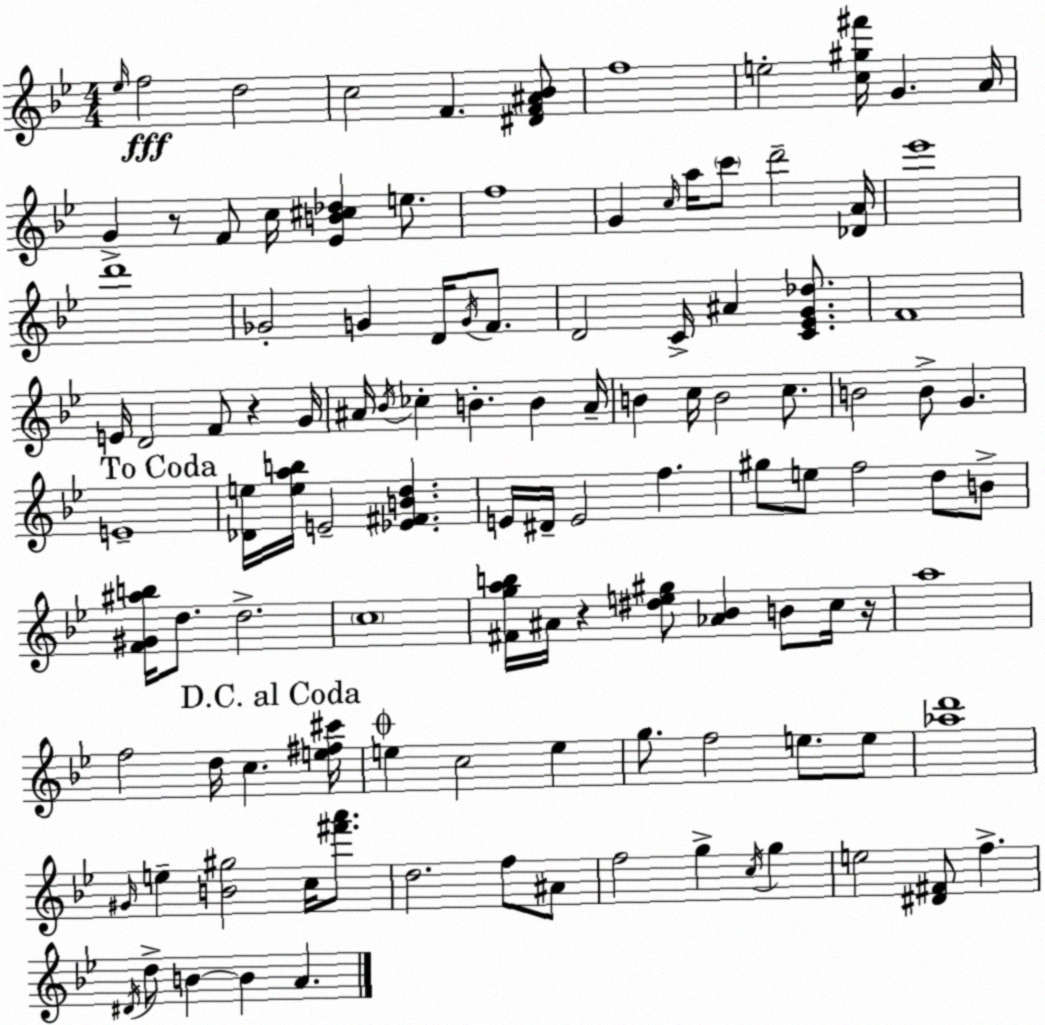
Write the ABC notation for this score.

X:1
T:
M:4/4
L:1/8
K:Gm
{e/2} !fff!f4 d4 | c4 F3 [^DF^AB] | f8 | .=e4 [c^g^f']/2 =G3 A/2 |
!accent!G2 z F c/2 [E=B^c_d]2 =e3/2 | f8 | G2 {c/2} a/2 c' !tenuto!d'4 [_DA]/2 | e'8 |
d'8 | ._G4 =G2 D/2 {/=G/2} F3/2 | D4 !accent!C/2 ^A2 [CEG_d]3/2 | F8 |
=E/2 D4 F z2 G/2 | ^A/2 {/B/2} ._c2 .=B3 =B2 !tenuto!^A/2 | =B2 c/2 =B4 c3/2 | =B4 !accent!=B G3 |
!tenuto!=E8 "^To Coda"| [_D=e]/2 [=ea=b]/2 !tenuto!=E4 [_E^F=B=d]3 | =E/2 !tenuto!^D/2 =E4 f3 | ^g =e f4 d !accent!=B |
[F^G^a=b]/2 d3/2 !accent!d6 | c8 | [^Fga=b]/2 ^A/2 z2 [^d=e^g] [_A_B]2 =B c/2 z/2 | a8 |
f4 d/2 c3 [=e^f^c']/2 "^D.C. al Coda"| !coda!=e2 c4 =e2 | g3/2 f4 =e3/2 =e | [_ad']8 |
{^G/2} !tenuto!=e2 [=B^g]4 c/2 [^f'a']3/2 | d6 f ^A | f4 !accent!g2 {/c/2} g2 | =e4 [^D^F] !accent!=f3 |
{/^D/2} !accent!=d =B2- =B2 A3 |]